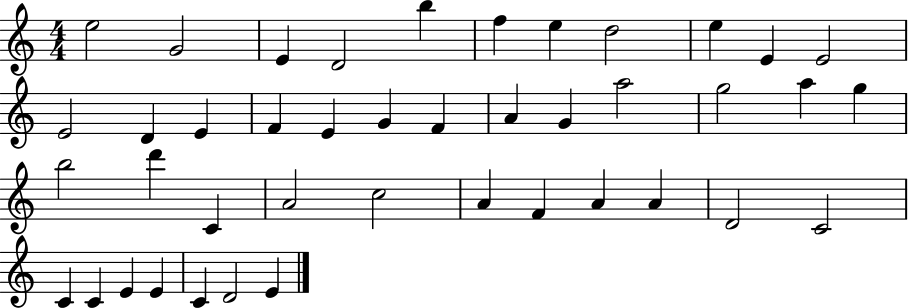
{
  \clef treble
  \numericTimeSignature
  \time 4/4
  \key c \major
  e''2 g'2 | e'4 d'2 b''4 | f''4 e''4 d''2 | e''4 e'4 e'2 | \break e'2 d'4 e'4 | f'4 e'4 g'4 f'4 | a'4 g'4 a''2 | g''2 a''4 g''4 | \break b''2 d'''4 c'4 | a'2 c''2 | a'4 f'4 a'4 a'4 | d'2 c'2 | \break c'4 c'4 e'4 e'4 | c'4 d'2 e'4 | \bar "|."
}